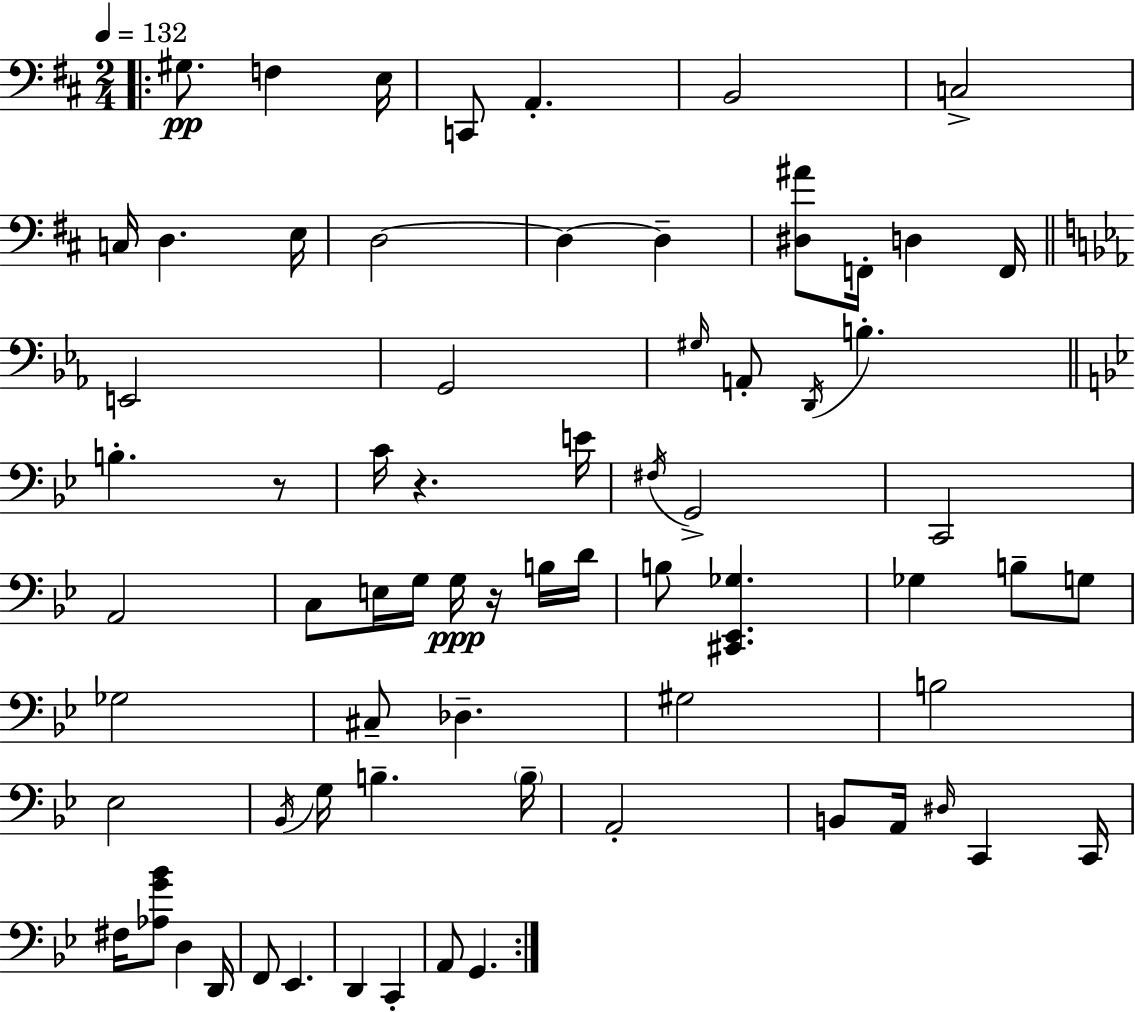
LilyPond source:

{
  \clef bass
  \numericTimeSignature
  \time 2/4
  \key d \major
  \tempo 4 = 132
  \repeat volta 2 { \bar ".|:" gis8.\pp f4 e16 | c,8 a,4.-. | b,2 | c2-> | \break c16 d4. e16 | d2~ | d4~ d4-- | <dis ais'>8 f,16-. d4 f,16 | \break \bar "||" \break \key ees \major e,2 | g,2 | \grace { gis16 } a,8-. \acciaccatura { d,16 } b4.-. | \bar "||" \break \key bes \major b4.-. r8 | c'16 r4. e'16 | \acciaccatura { fis16 } g,2-> | c,2 | \break a,2 | c8 e16 g16 g16\ppp r16 b16 d'16 | b8 <cis, ees, ges>4. | ges4 b8-- g8 | \break ges2 | cis8-- des4.-- | gis2 | b2 | \break ees2 | \acciaccatura { bes,16 } g16 b4.-- \parenthesize b16-- | a,2-. | b,8 a,16 \grace { dis16 } c,4 c,16 | \break fis16 <aes g' bes'>8 d4 d,16 | f,8 ees,4. | d,4 c,4-. | a,8 g,4. | \break }
}